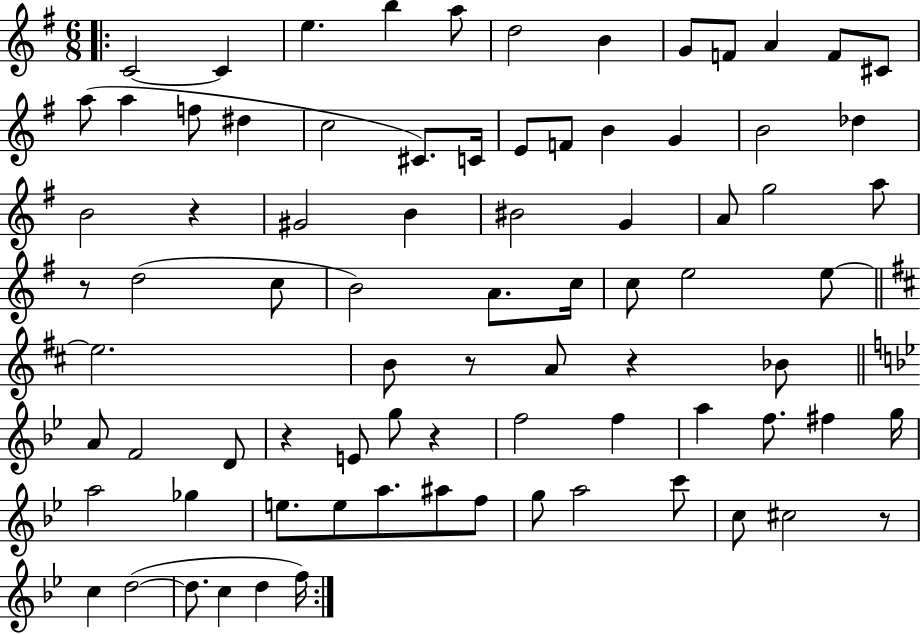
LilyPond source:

{
  \clef treble
  \numericTimeSignature
  \time 6/8
  \key g \major
  \repeat volta 2 { \bar ".|:" c'2~ c'4 | e''4. b''4 a''8 | d''2 b'4 | g'8 f'8 a'4 f'8 cis'8 | \break a''8( a''4 f''8 dis''4 | c''2 cis'8.) c'16 | e'8 f'8 b'4 g'4 | b'2 des''4 | \break b'2 r4 | gis'2 b'4 | bis'2 g'4 | a'8 g''2 a''8 | \break r8 d''2( c''8 | b'2) a'8. c''16 | c''8 e''2 e''8~ | \bar "||" \break \key b \minor e''2. | b'8 r8 a'8 r4 bes'8 | \bar "||" \break \key bes \major a'8 f'2 d'8 | r4 e'8 g''8 r4 | f''2 f''4 | a''4 f''8. fis''4 g''16 | \break a''2 ges''4 | e''8. e''8 a''8. ais''8 f''8 | g''8 a''2 c'''8 | c''8 cis''2 r8 | \break c''4 d''2~( | d''8. c''4 d''4 f''16) | }
}